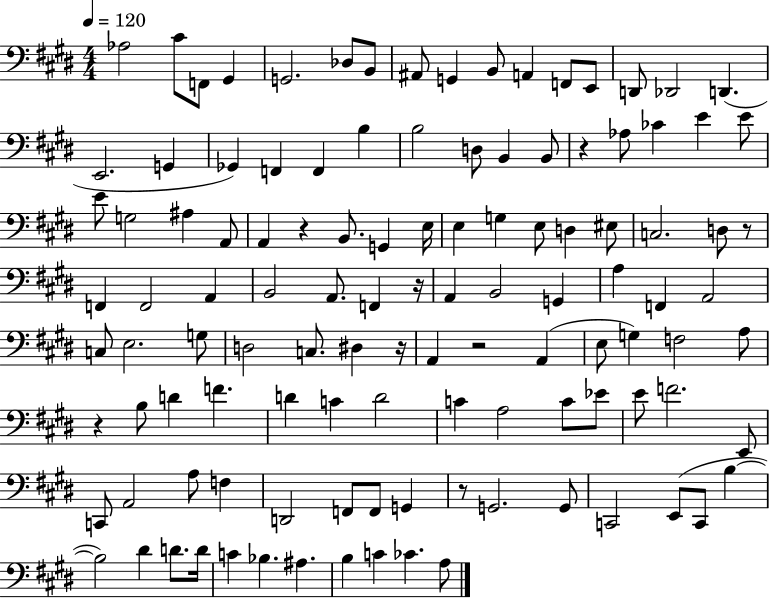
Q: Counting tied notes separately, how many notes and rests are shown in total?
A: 115